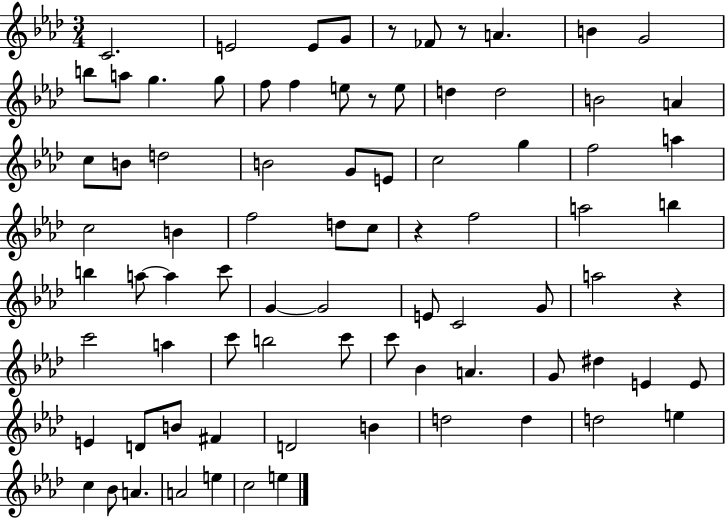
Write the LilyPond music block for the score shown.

{
  \clef treble
  \numericTimeSignature
  \time 3/4
  \key aes \major
  c'2. | e'2 e'8 g'8 | r8 fes'8 r8 a'4. | b'4 g'2 | \break b''8 a''8 g''4. g''8 | f''8 f''4 e''8 r8 e''8 | d''4 d''2 | b'2 a'4 | \break c''8 b'8 d''2 | b'2 g'8 e'8 | c''2 g''4 | f''2 a''4 | \break c''2 b'4 | f''2 d''8 c''8 | r4 f''2 | a''2 b''4 | \break b''4 a''8~ a''4 c'''8 | g'4~ g'2 | e'8 c'2 g'8 | a''2 r4 | \break c'''2 a''4 | c'''8 b''2 c'''8 | c'''8 bes'4 a'4. | g'8 dis''4 e'4 e'8 | \break e'4 d'8 b'8 fis'4 | d'2 b'4 | d''2 d''4 | d''2 e''4 | \break c''4 bes'8 a'4. | a'2 e''4 | c''2 e''4 | \bar "|."
}